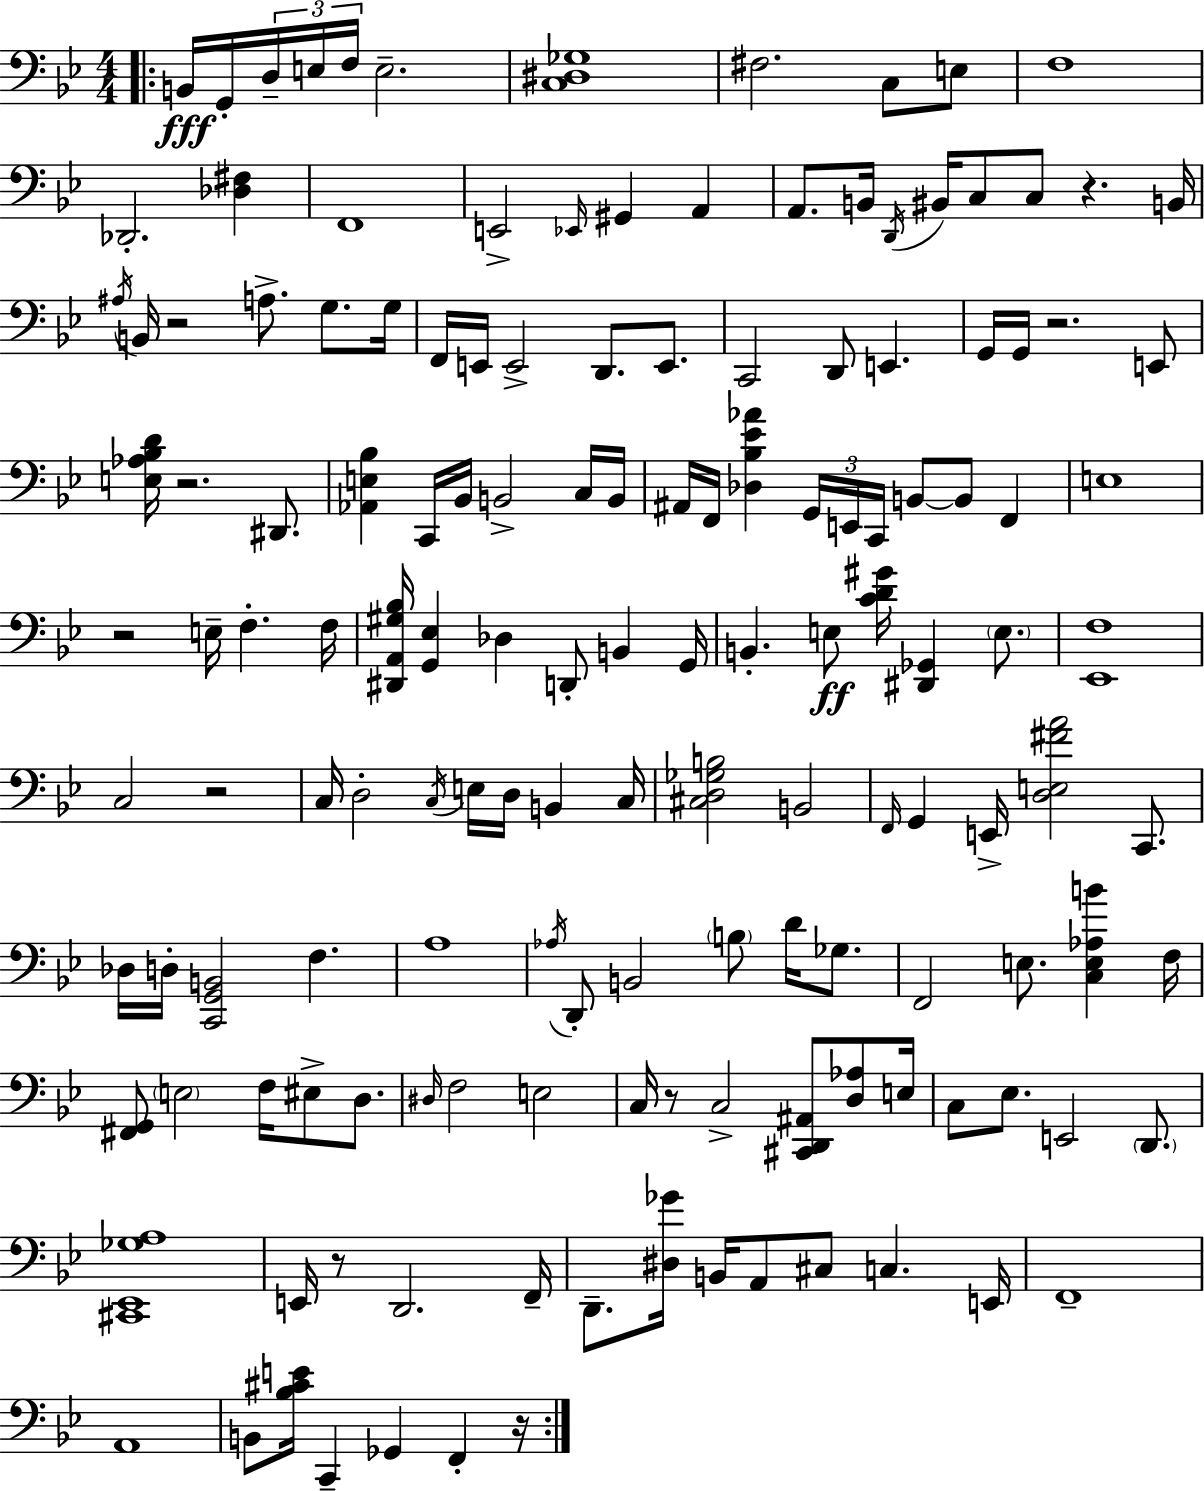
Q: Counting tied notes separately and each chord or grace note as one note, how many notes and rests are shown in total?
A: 148